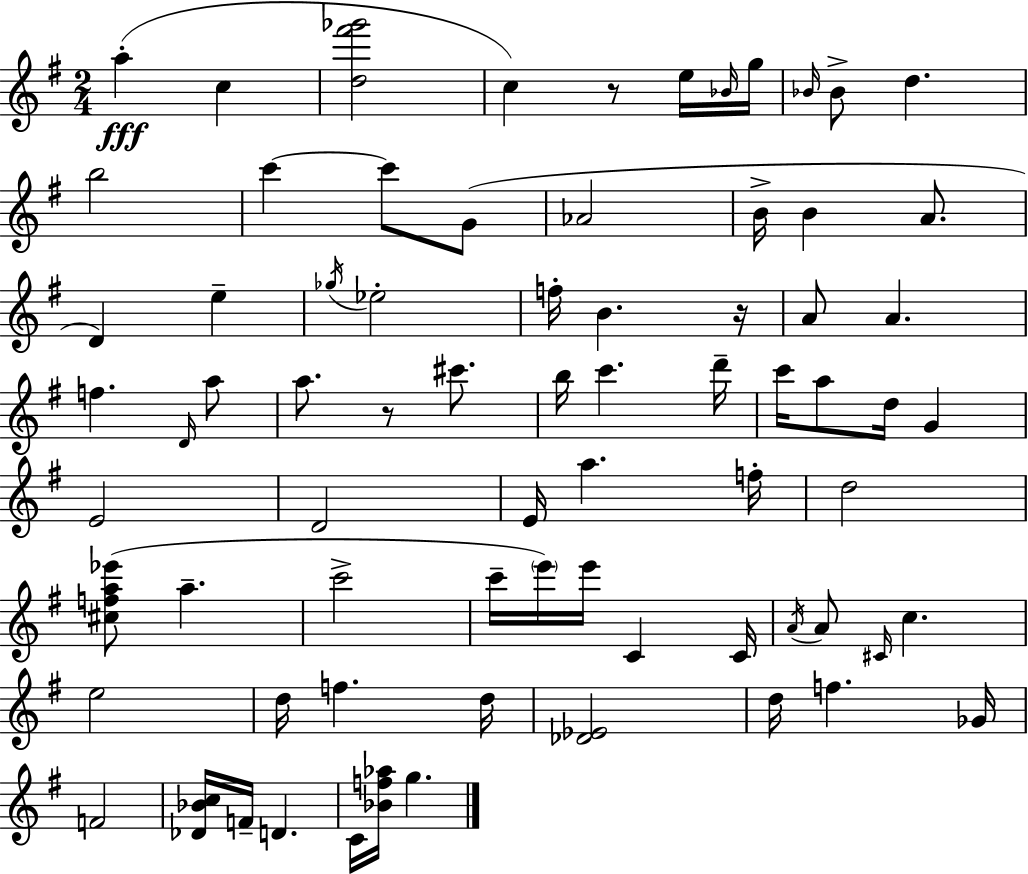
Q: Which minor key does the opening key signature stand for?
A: E minor